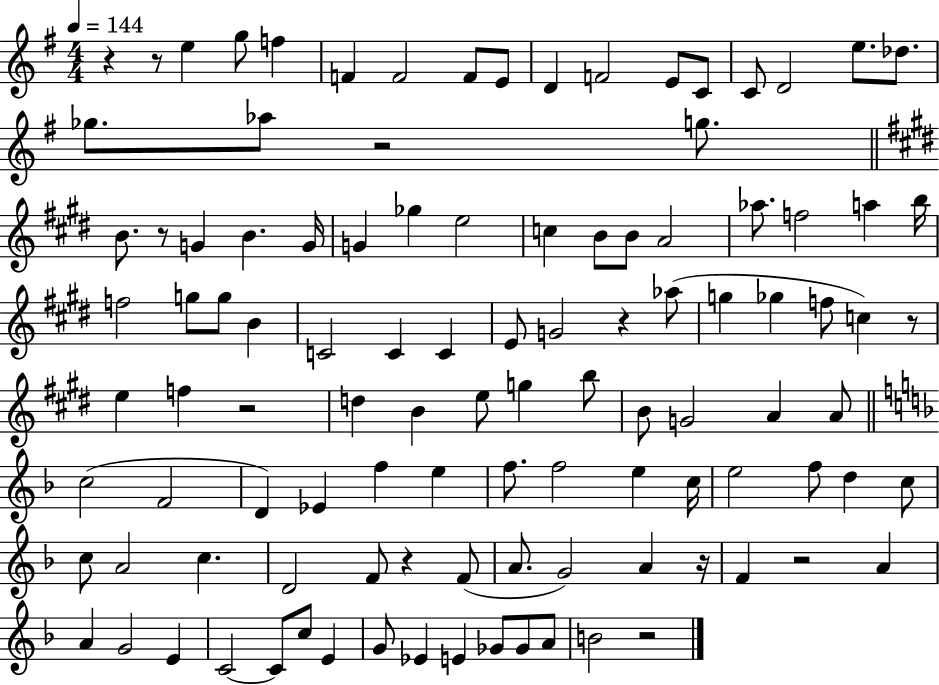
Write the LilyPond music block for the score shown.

{
  \clef treble
  \numericTimeSignature
  \time 4/4
  \key g \major
  \tempo 4 = 144
  r4 r8 e''4 g''8 f''4 | f'4 f'2 f'8 e'8 | d'4 f'2 e'8 c'8 | c'8 d'2 e''8. des''8. | \break ges''8. aes''8 r2 g''8. | \bar "||" \break \key e \major b'8. r8 g'4 b'4. g'16 | g'4 ges''4 e''2 | c''4 b'8 b'8 a'2 | aes''8. f''2 a''4 b''16 | \break f''2 g''8 g''8 b'4 | c'2 c'4 c'4 | e'8 g'2 r4 aes''8( | g''4 ges''4 f''8 c''4) r8 | \break e''4 f''4 r2 | d''4 b'4 e''8 g''4 b''8 | b'8 g'2 a'4 a'8 | \bar "||" \break \key f \major c''2( f'2 | d'4) ees'4 f''4 e''4 | f''8. f''2 e''4 c''16 | e''2 f''8 d''4 c''8 | \break c''8 a'2 c''4. | d'2 f'8 r4 f'8( | a'8. g'2) a'4 r16 | f'4 r2 a'4 | \break a'4 g'2 e'4 | c'2~ c'8 c''8 e'4 | g'8 ees'4 e'4 ges'8 ges'8 a'8 | b'2 r2 | \break \bar "|."
}